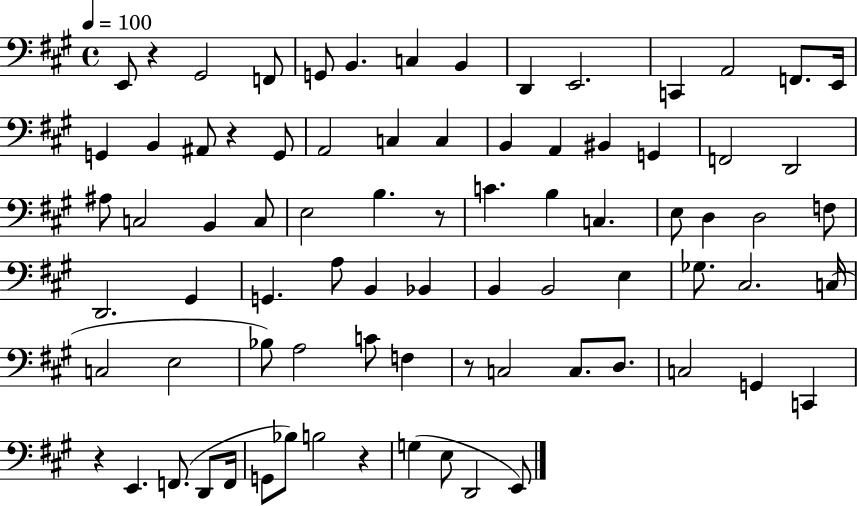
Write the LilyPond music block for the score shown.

{
  \clef bass
  \time 4/4
  \defaultTimeSignature
  \key a \major
  \tempo 4 = 100
  e,8 r4 gis,2 f,8 | g,8 b,4. c4 b,4 | d,4 e,2. | c,4 a,2 f,8. e,16 | \break g,4 b,4 ais,8 r4 g,8 | a,2 c4 c4 | b,4 a,4 bis,4 g,4 | f,2 d,2 | \break ais8 c2 b,4 c8 | e2 b4. r8 | c'4. b4 c4. | e8 d4 d2 f8 | \break d,2. gis,4 | g,4. a8 b,4 bes,4 | b,4 b,2 e4 | ges8. cis2. c16( | \break c2 e2 | bes8) a2 c'8 f4 | r8 c2 c8. d8. | c2 g,4 c,4 | \break r4 e,4. f,8.( d,8 f,16 | g,8 bes8) b2 r4 | g4( e8 d,2 e,8) | \bar "|."
}